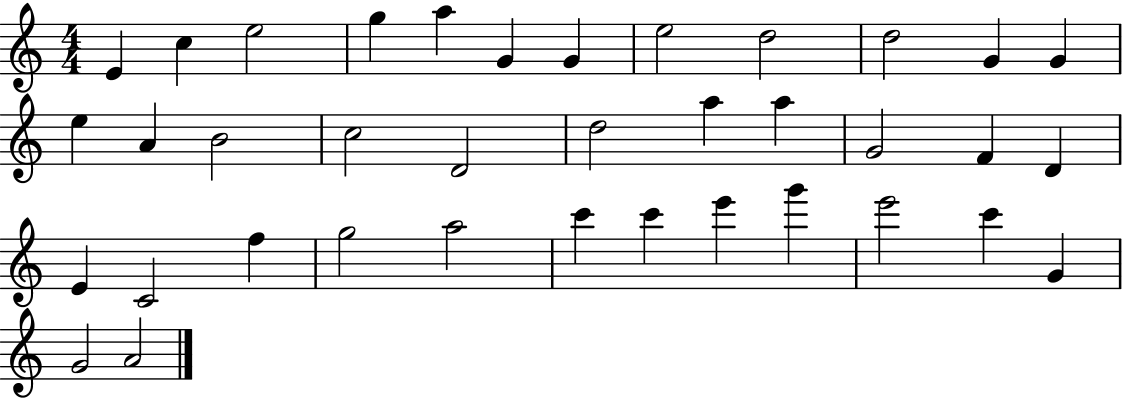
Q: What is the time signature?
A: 4/4